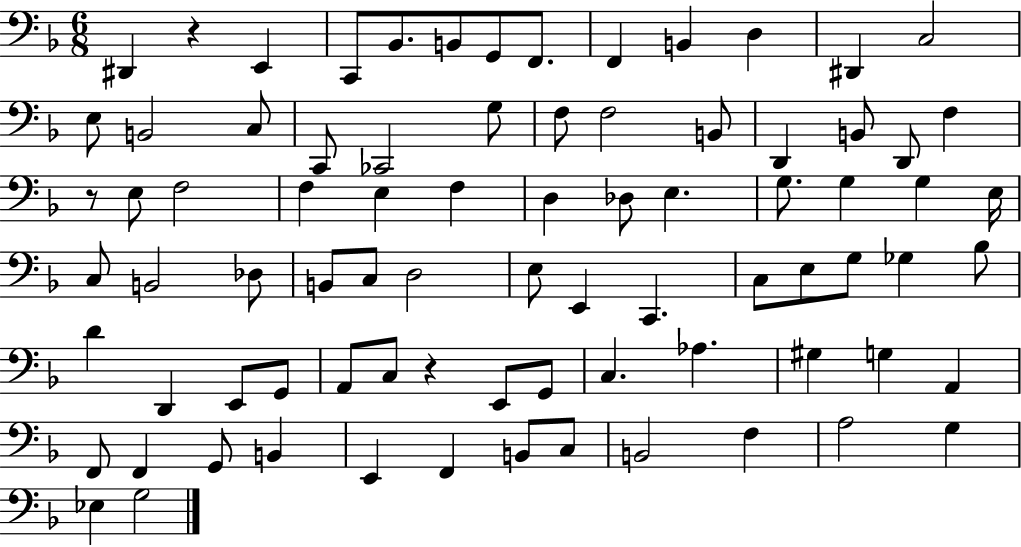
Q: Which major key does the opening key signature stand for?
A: F major